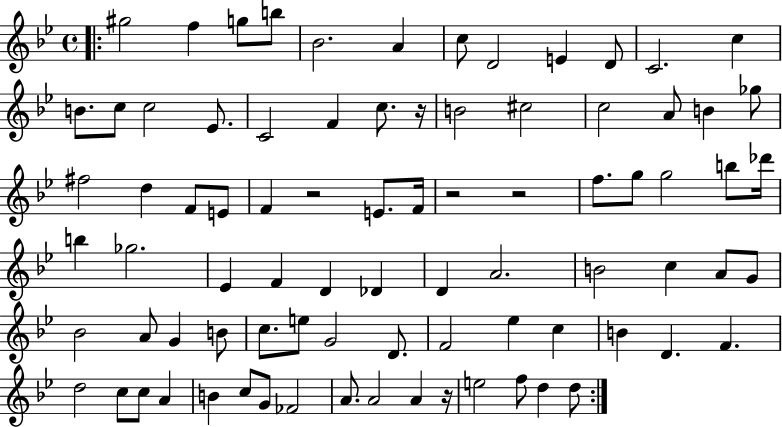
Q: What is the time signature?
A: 4/4